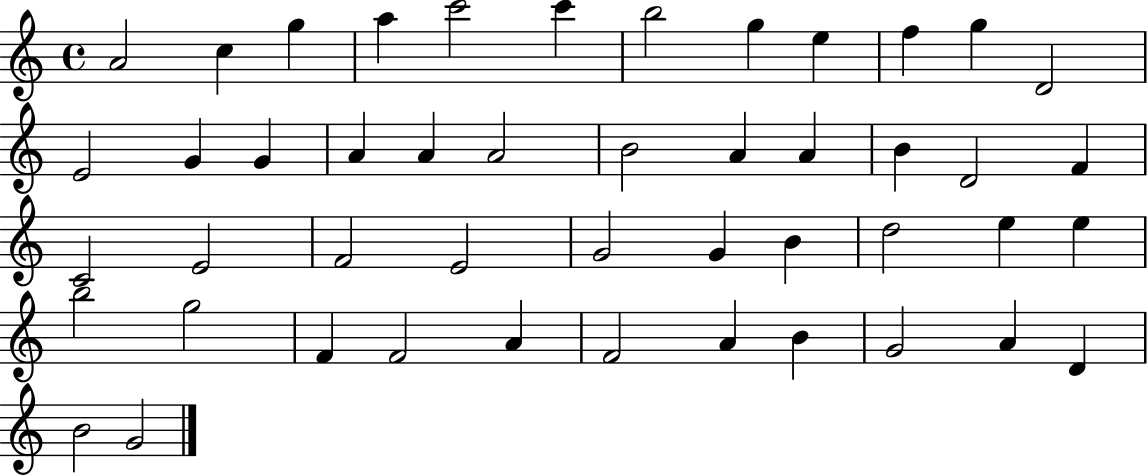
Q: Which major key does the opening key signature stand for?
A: C major